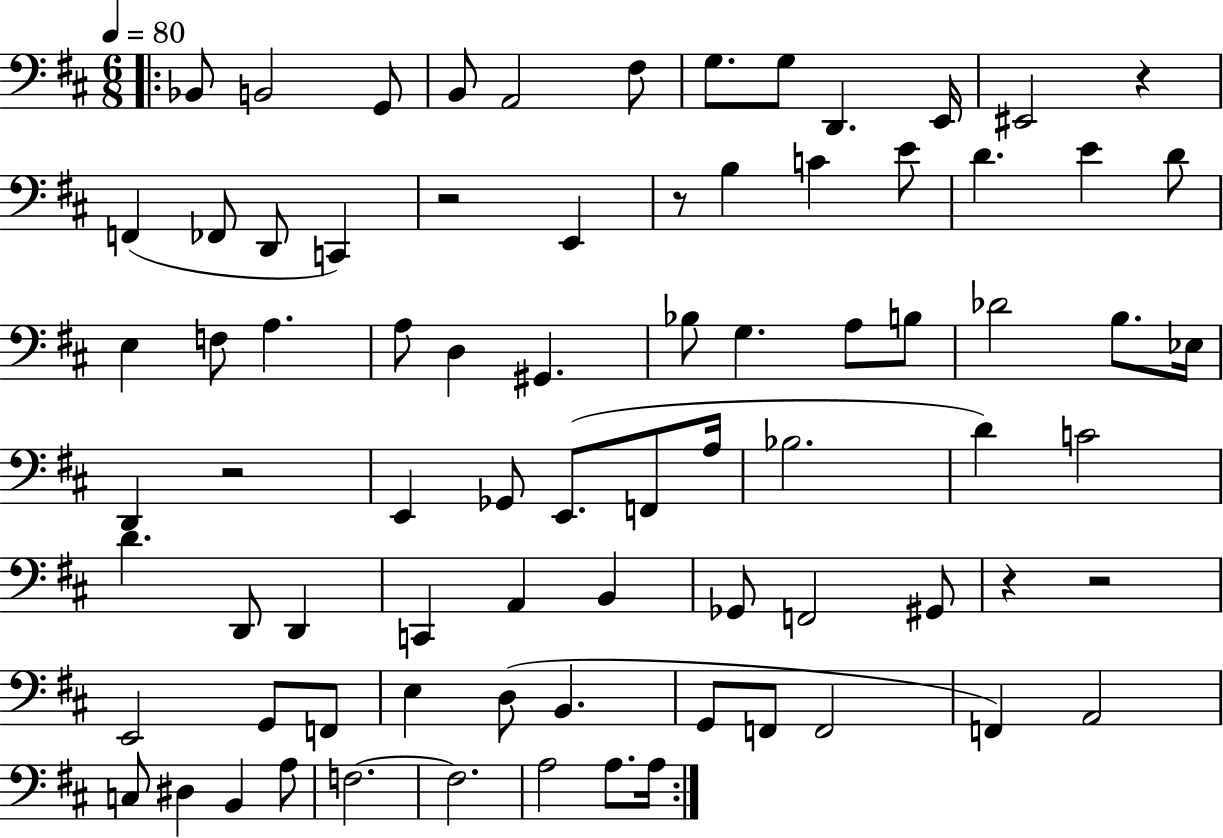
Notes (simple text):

Bb2/e B2/h G2/e B2/e A2/h F#3/e G3/e. G3/e D2/q. E2/s E#2/h R/q F2/q Fb2/e D2/e C2/q R/h E2/q R/e B3/q C4/q E4/e D4/q. E4/q D4/e E3/q F3/e A3/q. A3/e D3/q G#2/q. Bb3/e G3/q. A3/e B3/e Db4/h B3/e. Eb3/s D2/q R/h E2/q Gb2/e E2/e. F2/e A3/s Bb3/h. D4/q C4/h D4/q. D2/e D2/q C2/q A2/q B2/q Gb2/e F2/h G#2/e R/q R/h E2/h G2/e F2/e E3/q D3/e B2/q. G2/e F2/e F2/h F2/q A2/h C3/e D#3/q B2/q A3/e F3/h. F3/h. A3/h A3/e. A3/s